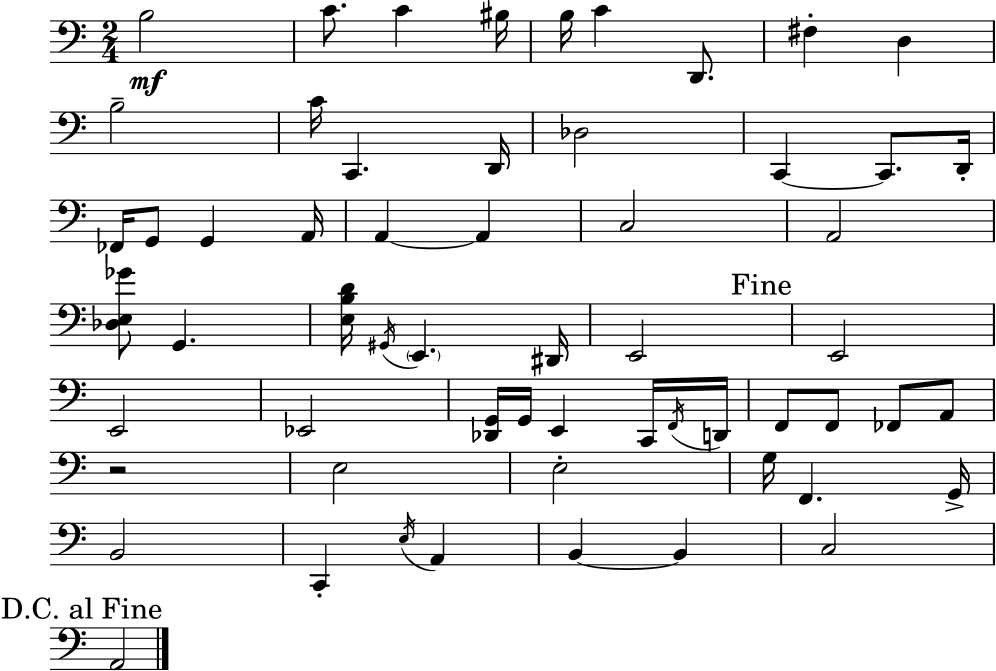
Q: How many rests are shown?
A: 1